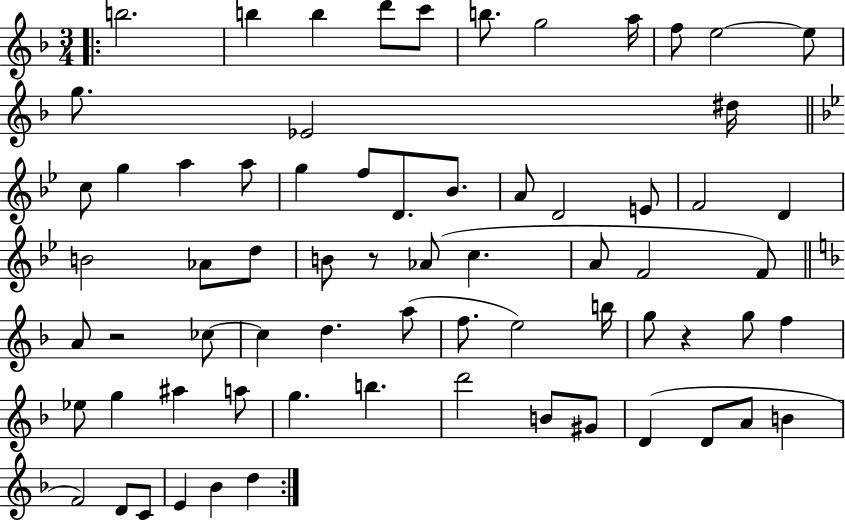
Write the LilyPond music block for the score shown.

{
  \clef treble
  \numericTimeSignature
  \time 3/4
  \key f \major
  \repeat volta 2 { \bar ".|:" b''2. | b''4 b''4 d'''8 c'''8 | b''8. g''2 a''16 | f''8 e''2~ e''8 | \break g''8. ees'2 dis''16 | \bar "||" \break \key bes \major c''8 g''4 a''4 a''8 | g''4 f''8 d'8. bes'8. | a'8 d'2 e'8 | f'2 d'4 | \break b'2 aes'8 d''8 | b'8 r8 aes'8( c''4. | a'8 f'2 f'8) | \bar "||" \break \key f \major a'8 r2 ces''8~ | ces''4 d''4. a''8( | f''8. e''2) b''16 | g''8 r4 g''8 f''4 | \break ees''8 g''4 ais''4 a''8 | g''4. b''4. | d'''2 b'8 gis'8 | d'4( d'8 a'8 b'4 | \break f'2) d'8 c'8 | e'4 bes'4 d''4 | }
}